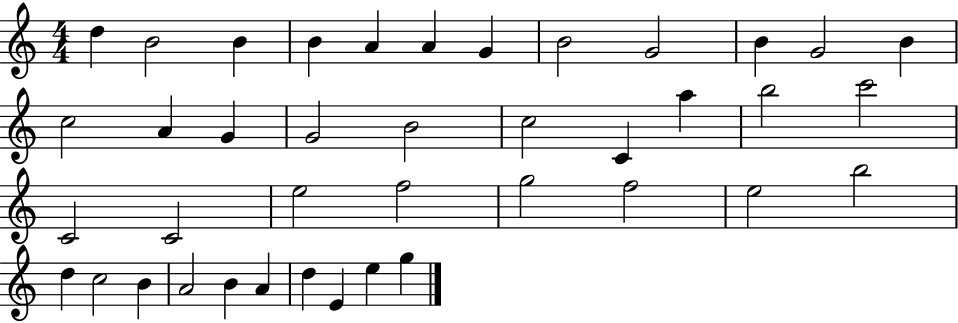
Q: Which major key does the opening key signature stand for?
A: C major